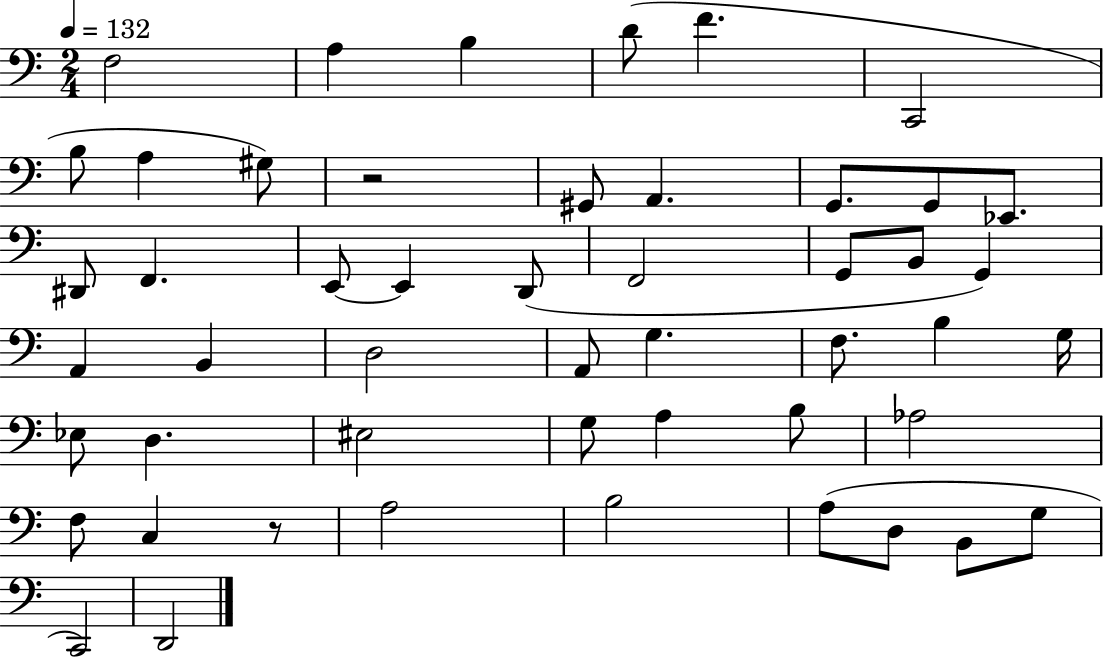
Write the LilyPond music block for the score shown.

{
  \clef bass
  \numericTimeSignature
  \time 2/4
  \key c \major
  \tempo 4 = 132
  f2 | a4 b4 | d'8( f'4. | c,2 | \break b8 a4 gis8) | r2 | gis,8 a,4. | g,8. g,8 ees,8. | \break dis,8 f,4. | e,8~ e,4 d,8( | f,2 | g,8 b,8 g,4) | \break a,4 b,4 | d2 | a,8 g4. | f8. b4 g16 | \break ees8 d4. | eis2 | g8 a4 b8 | aes2 | \break f8 c4 r8 | a2 | b2 | a8( d8 b,8 g8 | \break c,2) | d,2 | \bar "|."
}